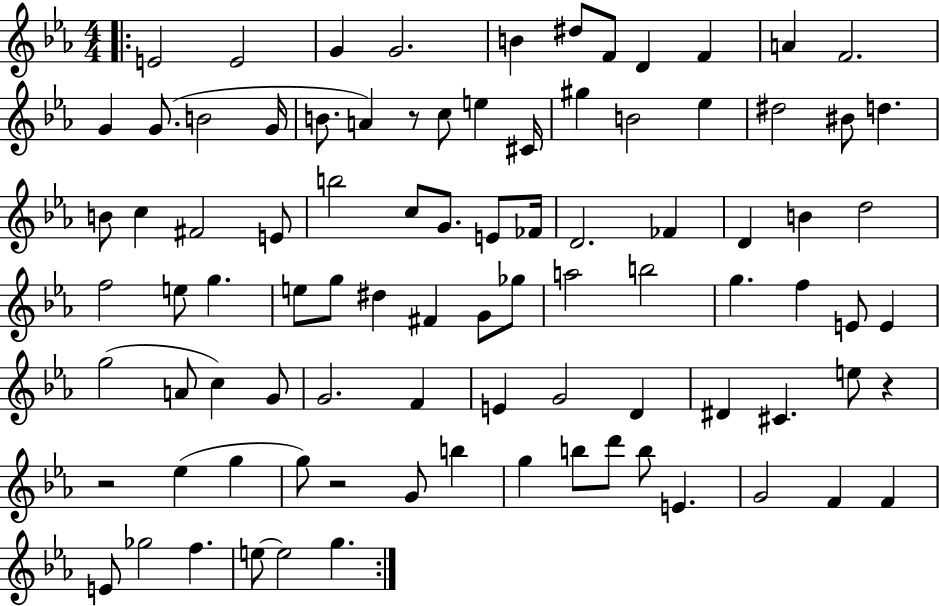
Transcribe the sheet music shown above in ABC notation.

X:1
T:
M:4/4
L:1/8
K:Eb
|: =E4 =E4 | G2 G6 | =B2 ^d F =D2 F2 | =A2 F6 |
G2 (G3/2 =B4 G/2 | =B3/2 =A2) z c =e2 ^C/2 | ^g2 =B4 e2 | ^d4 ^B =d3 |
=B c2 ^F4 =E | =b4 c G3/2 =E _F/2 | D6 _F2 | D2 =B2 d4 |
f4 =e g3 | =e g ^d2 ^F2 G _g | =a4 =b4 | g3 f2 =E =E2 |
(g4 =A c2) G | G6 F2 | =E2 G4 D2 | ^D2 ^C3 =e z2 |
z4 (e2 g2 | g) z4 G =b2 | g2 =b d' =b =E3 | G4 F2 F2 |
=E _g4 f3 | =e- =e4 g3 :|